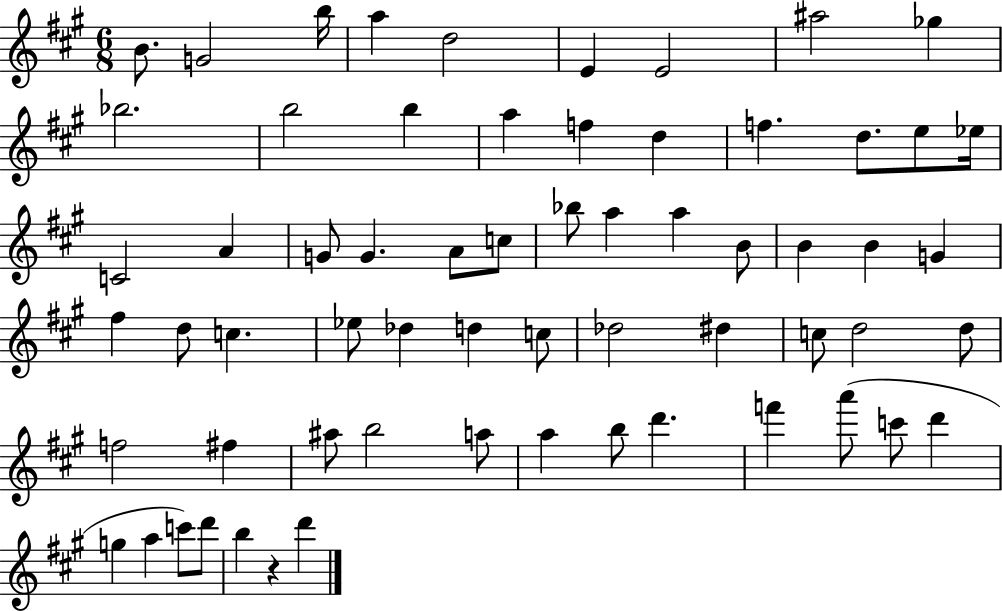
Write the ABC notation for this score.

X:1
T:
M:6/8
L:1/8
K:A
B3/2 =G4 b/2 | a2 d4 | E2 E4 | ^a4 _g2 |
_b6 | b4 b2 | a2 =f2 d2 | =f3 d3/2 e _e/2 |
=C4 A2 | =G =G3 A =c | _b a2 a2 =B | B2 B2 =G2 |
f2 d =c3 | _e _d2 =d2 =c | _d4 ^d2 | =c d4 d |
=f4 ^f2 | ^a b4 =a | a2 b d'3 | =f'2 (a' =c' d'2 |
=g2 a2 =c') d' | b2 z2 d'2 |]